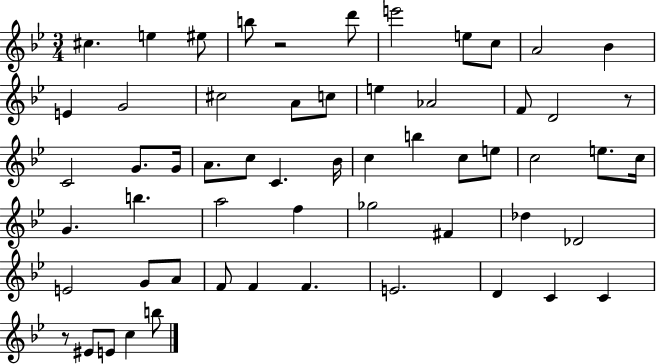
{
  \clef treble
  \numericTimeSignature
  \time 3/4
  \key bes \major
  cis''4. e''4 eis''8 | b''8 r2 d'''8 | e'''2 e''8 c''8 | a'2 bes'4 | \break e'4 g'2 | cis''2 a'8 c''8 | e''4 aes'2 | f'8 d'2 r8 | \break c'2 g'8. g'16 | a'8. c''8 c'4. bes'16 | c''4 b''4 c''8 e''8 | c''2 e''8. c''16 | \break g'4. b''4. | a''2 f''4 | ges''2 fis'4 | des''4 des'2 | \break e'2 g'8 a'8 | f'8 f'4 f'4. | e'2. | d'4 c'4 c'4 | \break r8 eis'8 e'8 c''4 b''8 | \bar "|."
}